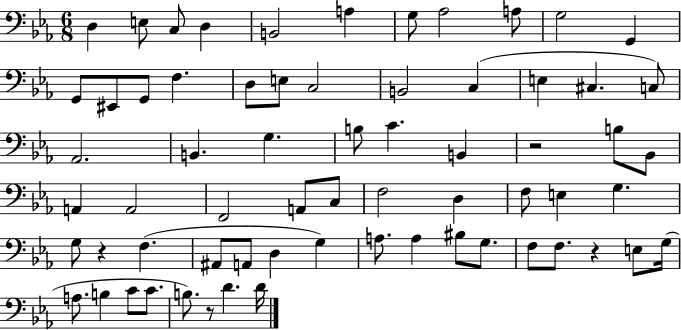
D3/q E3/e C3/e D3/q B2/h A3/q G3/e Ab3/h A3/e G3/h G2/q G2/e E#2/e G2/e F3/q. D3/e E3/e C3/h B2/h C3/q E3/q C#3/q. C3/e Ab2/h. B2/q. G3/q. B3/e C4/q. B2/q R/h B3/e Bb2/e A2/q A2/h F2/h A2/e C3/e F3/h D3/q F3/e E3/q G3/q. G3/e R/q F3/q. A#2/e A2/e D3/q G3/q A3/e. A3/q B#3/e G3/e. F3/e F3/e. R/q E3/e G3/s A3/e. B3/q C4/e C4/e. B3/e. R/e D4/q. D4/s